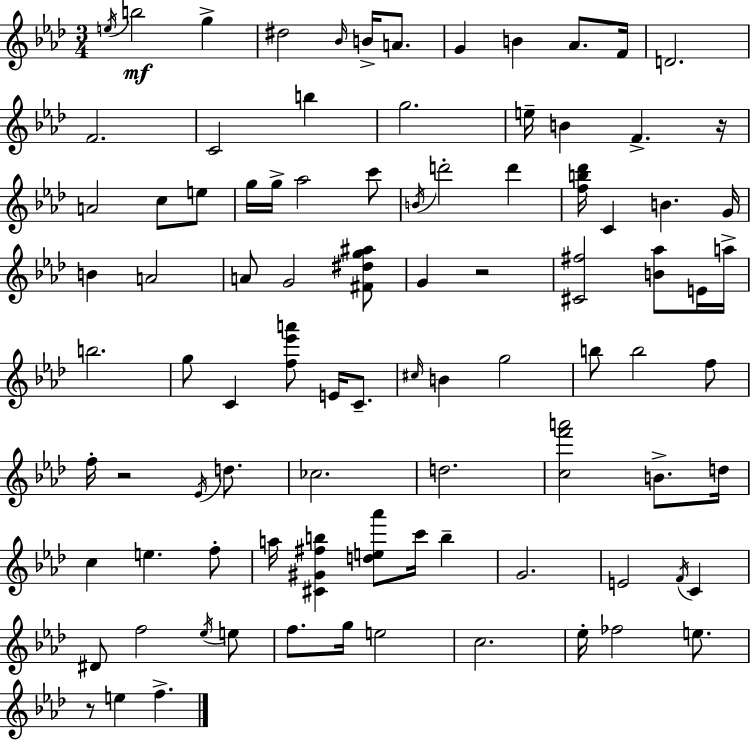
X:1
T:
M:3/4
L:1/8
K:Fm
{/=e/2} !mf!=b4 !accent!g2 | ^d4 {B/2} !accent!=B/2 =A3/2 | G2 =B2 A3/2 F/2 | =D6 |
F6 | C4 =b2 | g6 | !tenuto!=e/2 =B2 !accent!F3 z/2 |
=A4 c =e | g/2 !accent!g/2 a4 c' | {/=B/2} .=d'4 =d'2 | [f=bd']/2 C2 =B3 G/2 |
=B2 =A4 | =A G4 [^F^dg^a] | G2 z4 | [^C^f]4 [=Ba] =E/2 !accent!=a/2 |
=b6 | g C2 [fe'=a'] =E/2 !tenuto!C3/2 | {^c/2} =B2 g4 | =b =b4 f |
.f/2 z4 {/E/2} =d3/2 | _c6 | =d6 | [cf'=a']4 !accent!=B3/2 =d/2 |
c2 =e3 .f | =a/2 [^C^G^f=b]2 [=d=e_a'] =c'/2 !tenuto!=b2 | G6 | =E4 {/F/2} C2 |
^D f4 {/e/2} =e | f3/2 g/2 =e4 | c6 | .e/2 _f4 =e3/2 |
z =e2 !accent!f3 |]